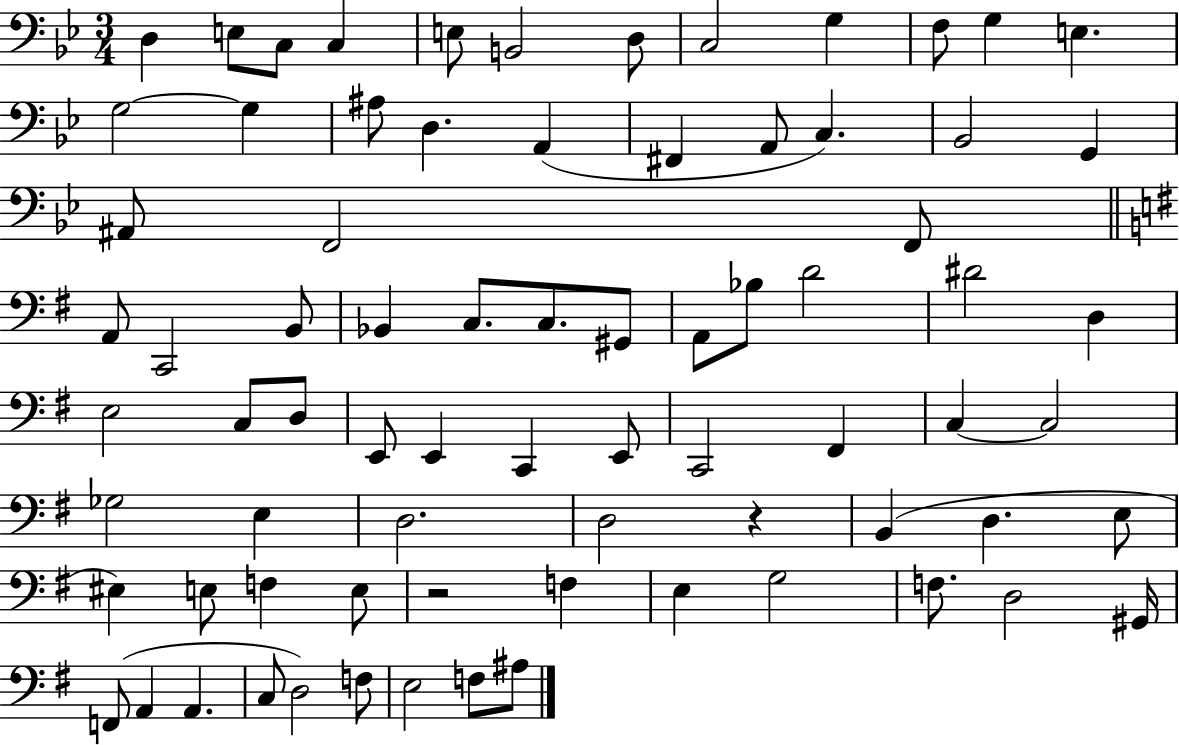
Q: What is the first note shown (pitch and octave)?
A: D3